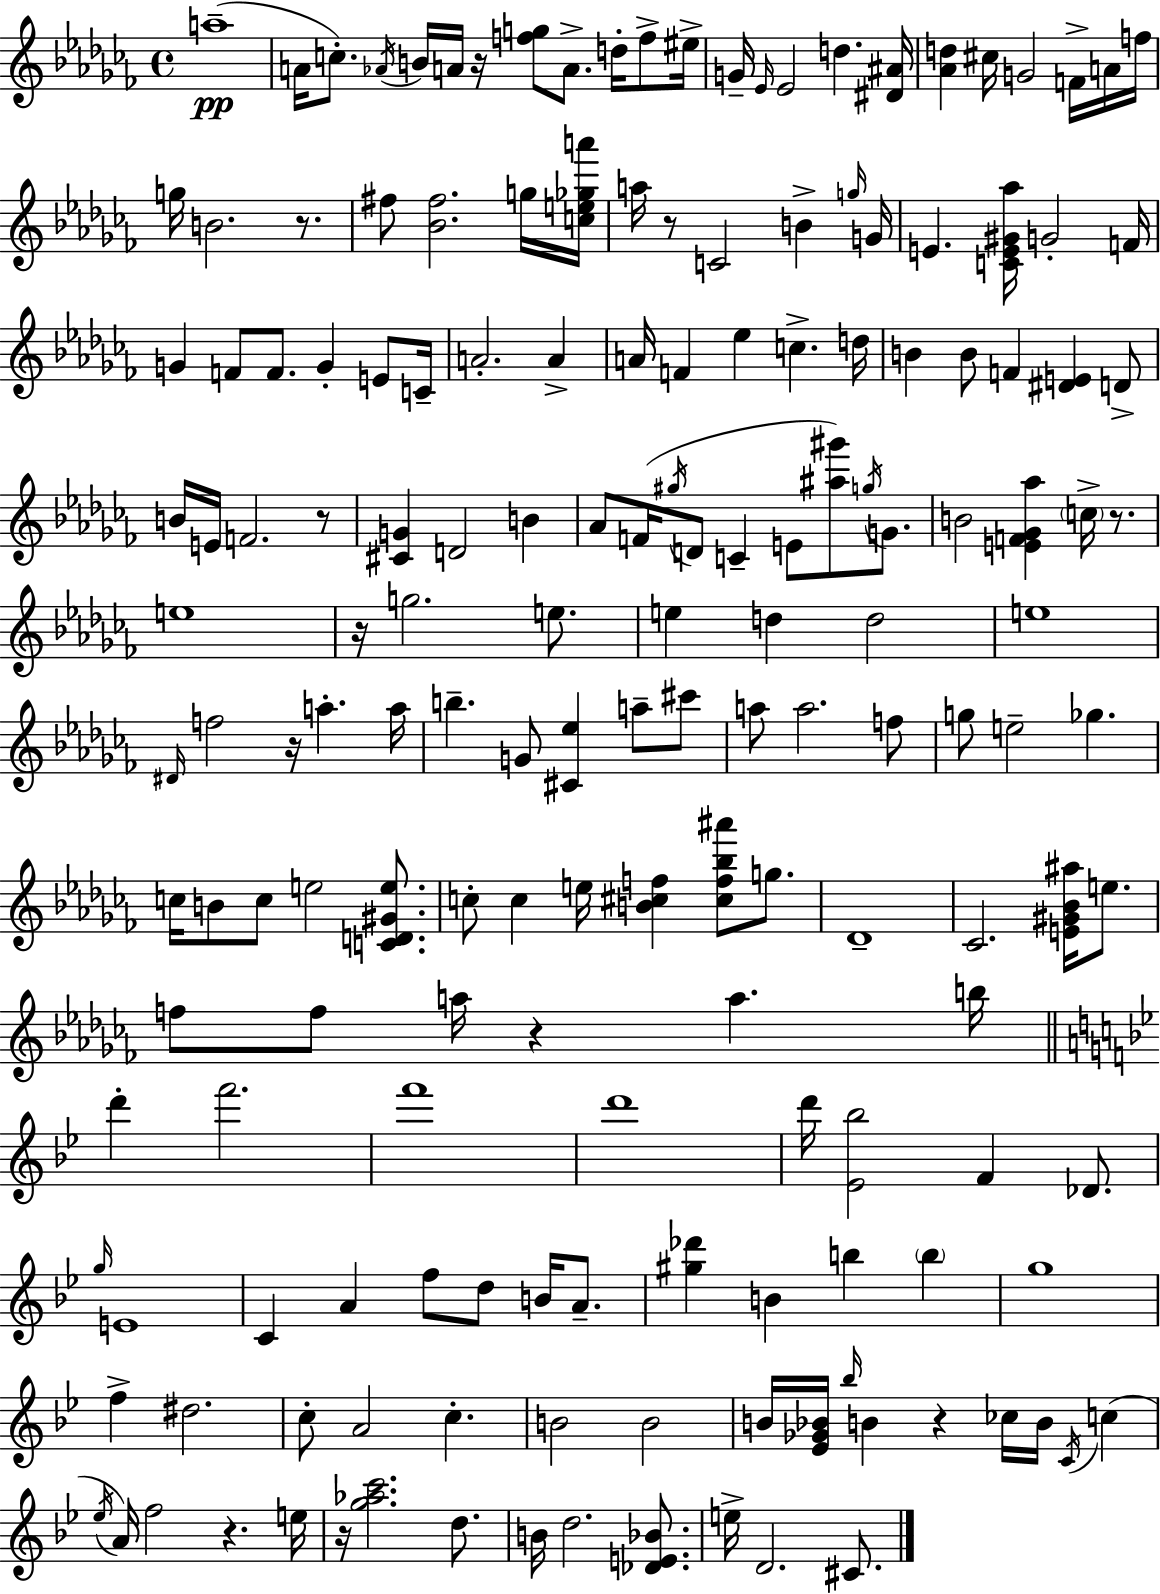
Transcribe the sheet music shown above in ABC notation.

X:1
T:
M:C
L:1/8
K:Abm
(!pp!!tenuto!=a8 | =A/2 .=c3/2) {/_A/2} =B/2 =A/2 z/2 [=f=g] !accent!=A3/2 .=d/2 !accent!=f !accent!^e/2 | !tenuto!=G/2 {E/2} E4 =d3 [^D^A]/2 | [A=d]2 ^c/2 =G4 !accent!=F/2 =A/2 =f/2 |
=g/2 =B6 z3/2 | ^f [B^f]6 =g/2 [=c=e_g=a']/2 | =a/2 z =C4 !accent!=B2 {=g/2} =G/2 | =E3 [=C=E^Ga]/2 .=G4 =F/2 |
=G2 =F =F3/2 .=G2 =E !tenuto!=C/2 | .=A6 !accent!=A2 | =A/2 =F2 e2 !accent!=c3 =d/2 | =B2 =B =F2 [^D=E]2 !accent!=D |
=B/2 =E/2 =F6 z | [^C=G]2 =D4 =B2 | A (=F/2 {/^g/2} =D !tenuto!=C2 =E [^a^g']) {/=g/2} =G3/2 | =B4 [=E=FGa]2 !accent!=c/2 z3/2 |
=e8 | z/2 =g6 =e3/2 | =e2 =d2 =d4 | =e8 |
{^D/2} =f4 z/2 .=a3 =a/2 | !tenuto!=b3 =G [^Ce]2 !tenuto!=a ^c' | =a =a6 =f | =g !tenuto!=e4 _g3 |
=c/2 =B =c =e4 [=C=D^G=e]3/2 | .=c =c2 =e/2 [=B^c=f]2 [^c=f_b^a'] =g3/2 | !tenuto!D8 | C6 [=E^GB^a]/2 =e3/2 |
=f =f =a/2 z2 =a3 =b/2 ||
K:Bb
.d'2 f'6 | f'8 | d'8 | d'/2 [Eb]4 F2 _D3/2 |
{g/2} =E8 | C2 A2 f d =B/2 !tenuto!A3/2 | [^g_d']2 =B2 =b2 =b2 | g8 |
!accent!f2 ^d6 | .c A4 .c3 | =B4 =B4 | =B/2 [E_G_B]/2 {_b/2} =B2 z2 _c/2 =B/2 {/=C/2} (=c2 |
{/e/2} A/2) f4 z3 =e/2 | z/2 [g_ac']6 d3/2 | =B/2 d6 [_D=E_B]3/2 | !accent!=e/2 D6 ^C3/2 |]